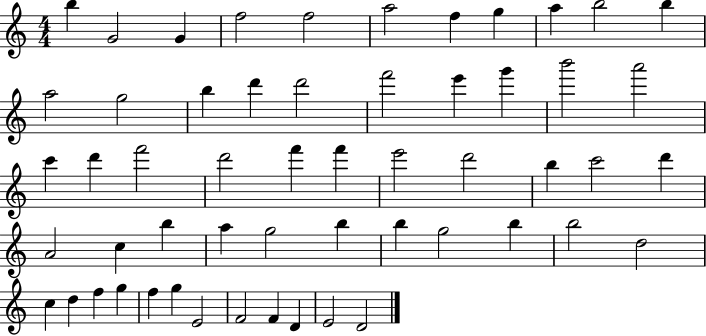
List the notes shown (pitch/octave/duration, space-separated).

B5/q G4/h G4/q F5/h F5/h A5/h F5/q G5/q A5/q B5/h B5/q A5/h G5/h B5/q D6/q D6/h F6/h E6/q G6/q B6/h A6/h C6/q D6/q F6/h D6/h F6/q F6/q E6/h D6/h B5/q C6/h D6/q A4/h C5/q B5/q A5/q G5/h B5/q B5/q G5/h B5/q B5/h D5/h C5/q D5/q F5/q G5/q F5/q G5/q E4/h F4/h F4/q D4/q E4/h D4/h